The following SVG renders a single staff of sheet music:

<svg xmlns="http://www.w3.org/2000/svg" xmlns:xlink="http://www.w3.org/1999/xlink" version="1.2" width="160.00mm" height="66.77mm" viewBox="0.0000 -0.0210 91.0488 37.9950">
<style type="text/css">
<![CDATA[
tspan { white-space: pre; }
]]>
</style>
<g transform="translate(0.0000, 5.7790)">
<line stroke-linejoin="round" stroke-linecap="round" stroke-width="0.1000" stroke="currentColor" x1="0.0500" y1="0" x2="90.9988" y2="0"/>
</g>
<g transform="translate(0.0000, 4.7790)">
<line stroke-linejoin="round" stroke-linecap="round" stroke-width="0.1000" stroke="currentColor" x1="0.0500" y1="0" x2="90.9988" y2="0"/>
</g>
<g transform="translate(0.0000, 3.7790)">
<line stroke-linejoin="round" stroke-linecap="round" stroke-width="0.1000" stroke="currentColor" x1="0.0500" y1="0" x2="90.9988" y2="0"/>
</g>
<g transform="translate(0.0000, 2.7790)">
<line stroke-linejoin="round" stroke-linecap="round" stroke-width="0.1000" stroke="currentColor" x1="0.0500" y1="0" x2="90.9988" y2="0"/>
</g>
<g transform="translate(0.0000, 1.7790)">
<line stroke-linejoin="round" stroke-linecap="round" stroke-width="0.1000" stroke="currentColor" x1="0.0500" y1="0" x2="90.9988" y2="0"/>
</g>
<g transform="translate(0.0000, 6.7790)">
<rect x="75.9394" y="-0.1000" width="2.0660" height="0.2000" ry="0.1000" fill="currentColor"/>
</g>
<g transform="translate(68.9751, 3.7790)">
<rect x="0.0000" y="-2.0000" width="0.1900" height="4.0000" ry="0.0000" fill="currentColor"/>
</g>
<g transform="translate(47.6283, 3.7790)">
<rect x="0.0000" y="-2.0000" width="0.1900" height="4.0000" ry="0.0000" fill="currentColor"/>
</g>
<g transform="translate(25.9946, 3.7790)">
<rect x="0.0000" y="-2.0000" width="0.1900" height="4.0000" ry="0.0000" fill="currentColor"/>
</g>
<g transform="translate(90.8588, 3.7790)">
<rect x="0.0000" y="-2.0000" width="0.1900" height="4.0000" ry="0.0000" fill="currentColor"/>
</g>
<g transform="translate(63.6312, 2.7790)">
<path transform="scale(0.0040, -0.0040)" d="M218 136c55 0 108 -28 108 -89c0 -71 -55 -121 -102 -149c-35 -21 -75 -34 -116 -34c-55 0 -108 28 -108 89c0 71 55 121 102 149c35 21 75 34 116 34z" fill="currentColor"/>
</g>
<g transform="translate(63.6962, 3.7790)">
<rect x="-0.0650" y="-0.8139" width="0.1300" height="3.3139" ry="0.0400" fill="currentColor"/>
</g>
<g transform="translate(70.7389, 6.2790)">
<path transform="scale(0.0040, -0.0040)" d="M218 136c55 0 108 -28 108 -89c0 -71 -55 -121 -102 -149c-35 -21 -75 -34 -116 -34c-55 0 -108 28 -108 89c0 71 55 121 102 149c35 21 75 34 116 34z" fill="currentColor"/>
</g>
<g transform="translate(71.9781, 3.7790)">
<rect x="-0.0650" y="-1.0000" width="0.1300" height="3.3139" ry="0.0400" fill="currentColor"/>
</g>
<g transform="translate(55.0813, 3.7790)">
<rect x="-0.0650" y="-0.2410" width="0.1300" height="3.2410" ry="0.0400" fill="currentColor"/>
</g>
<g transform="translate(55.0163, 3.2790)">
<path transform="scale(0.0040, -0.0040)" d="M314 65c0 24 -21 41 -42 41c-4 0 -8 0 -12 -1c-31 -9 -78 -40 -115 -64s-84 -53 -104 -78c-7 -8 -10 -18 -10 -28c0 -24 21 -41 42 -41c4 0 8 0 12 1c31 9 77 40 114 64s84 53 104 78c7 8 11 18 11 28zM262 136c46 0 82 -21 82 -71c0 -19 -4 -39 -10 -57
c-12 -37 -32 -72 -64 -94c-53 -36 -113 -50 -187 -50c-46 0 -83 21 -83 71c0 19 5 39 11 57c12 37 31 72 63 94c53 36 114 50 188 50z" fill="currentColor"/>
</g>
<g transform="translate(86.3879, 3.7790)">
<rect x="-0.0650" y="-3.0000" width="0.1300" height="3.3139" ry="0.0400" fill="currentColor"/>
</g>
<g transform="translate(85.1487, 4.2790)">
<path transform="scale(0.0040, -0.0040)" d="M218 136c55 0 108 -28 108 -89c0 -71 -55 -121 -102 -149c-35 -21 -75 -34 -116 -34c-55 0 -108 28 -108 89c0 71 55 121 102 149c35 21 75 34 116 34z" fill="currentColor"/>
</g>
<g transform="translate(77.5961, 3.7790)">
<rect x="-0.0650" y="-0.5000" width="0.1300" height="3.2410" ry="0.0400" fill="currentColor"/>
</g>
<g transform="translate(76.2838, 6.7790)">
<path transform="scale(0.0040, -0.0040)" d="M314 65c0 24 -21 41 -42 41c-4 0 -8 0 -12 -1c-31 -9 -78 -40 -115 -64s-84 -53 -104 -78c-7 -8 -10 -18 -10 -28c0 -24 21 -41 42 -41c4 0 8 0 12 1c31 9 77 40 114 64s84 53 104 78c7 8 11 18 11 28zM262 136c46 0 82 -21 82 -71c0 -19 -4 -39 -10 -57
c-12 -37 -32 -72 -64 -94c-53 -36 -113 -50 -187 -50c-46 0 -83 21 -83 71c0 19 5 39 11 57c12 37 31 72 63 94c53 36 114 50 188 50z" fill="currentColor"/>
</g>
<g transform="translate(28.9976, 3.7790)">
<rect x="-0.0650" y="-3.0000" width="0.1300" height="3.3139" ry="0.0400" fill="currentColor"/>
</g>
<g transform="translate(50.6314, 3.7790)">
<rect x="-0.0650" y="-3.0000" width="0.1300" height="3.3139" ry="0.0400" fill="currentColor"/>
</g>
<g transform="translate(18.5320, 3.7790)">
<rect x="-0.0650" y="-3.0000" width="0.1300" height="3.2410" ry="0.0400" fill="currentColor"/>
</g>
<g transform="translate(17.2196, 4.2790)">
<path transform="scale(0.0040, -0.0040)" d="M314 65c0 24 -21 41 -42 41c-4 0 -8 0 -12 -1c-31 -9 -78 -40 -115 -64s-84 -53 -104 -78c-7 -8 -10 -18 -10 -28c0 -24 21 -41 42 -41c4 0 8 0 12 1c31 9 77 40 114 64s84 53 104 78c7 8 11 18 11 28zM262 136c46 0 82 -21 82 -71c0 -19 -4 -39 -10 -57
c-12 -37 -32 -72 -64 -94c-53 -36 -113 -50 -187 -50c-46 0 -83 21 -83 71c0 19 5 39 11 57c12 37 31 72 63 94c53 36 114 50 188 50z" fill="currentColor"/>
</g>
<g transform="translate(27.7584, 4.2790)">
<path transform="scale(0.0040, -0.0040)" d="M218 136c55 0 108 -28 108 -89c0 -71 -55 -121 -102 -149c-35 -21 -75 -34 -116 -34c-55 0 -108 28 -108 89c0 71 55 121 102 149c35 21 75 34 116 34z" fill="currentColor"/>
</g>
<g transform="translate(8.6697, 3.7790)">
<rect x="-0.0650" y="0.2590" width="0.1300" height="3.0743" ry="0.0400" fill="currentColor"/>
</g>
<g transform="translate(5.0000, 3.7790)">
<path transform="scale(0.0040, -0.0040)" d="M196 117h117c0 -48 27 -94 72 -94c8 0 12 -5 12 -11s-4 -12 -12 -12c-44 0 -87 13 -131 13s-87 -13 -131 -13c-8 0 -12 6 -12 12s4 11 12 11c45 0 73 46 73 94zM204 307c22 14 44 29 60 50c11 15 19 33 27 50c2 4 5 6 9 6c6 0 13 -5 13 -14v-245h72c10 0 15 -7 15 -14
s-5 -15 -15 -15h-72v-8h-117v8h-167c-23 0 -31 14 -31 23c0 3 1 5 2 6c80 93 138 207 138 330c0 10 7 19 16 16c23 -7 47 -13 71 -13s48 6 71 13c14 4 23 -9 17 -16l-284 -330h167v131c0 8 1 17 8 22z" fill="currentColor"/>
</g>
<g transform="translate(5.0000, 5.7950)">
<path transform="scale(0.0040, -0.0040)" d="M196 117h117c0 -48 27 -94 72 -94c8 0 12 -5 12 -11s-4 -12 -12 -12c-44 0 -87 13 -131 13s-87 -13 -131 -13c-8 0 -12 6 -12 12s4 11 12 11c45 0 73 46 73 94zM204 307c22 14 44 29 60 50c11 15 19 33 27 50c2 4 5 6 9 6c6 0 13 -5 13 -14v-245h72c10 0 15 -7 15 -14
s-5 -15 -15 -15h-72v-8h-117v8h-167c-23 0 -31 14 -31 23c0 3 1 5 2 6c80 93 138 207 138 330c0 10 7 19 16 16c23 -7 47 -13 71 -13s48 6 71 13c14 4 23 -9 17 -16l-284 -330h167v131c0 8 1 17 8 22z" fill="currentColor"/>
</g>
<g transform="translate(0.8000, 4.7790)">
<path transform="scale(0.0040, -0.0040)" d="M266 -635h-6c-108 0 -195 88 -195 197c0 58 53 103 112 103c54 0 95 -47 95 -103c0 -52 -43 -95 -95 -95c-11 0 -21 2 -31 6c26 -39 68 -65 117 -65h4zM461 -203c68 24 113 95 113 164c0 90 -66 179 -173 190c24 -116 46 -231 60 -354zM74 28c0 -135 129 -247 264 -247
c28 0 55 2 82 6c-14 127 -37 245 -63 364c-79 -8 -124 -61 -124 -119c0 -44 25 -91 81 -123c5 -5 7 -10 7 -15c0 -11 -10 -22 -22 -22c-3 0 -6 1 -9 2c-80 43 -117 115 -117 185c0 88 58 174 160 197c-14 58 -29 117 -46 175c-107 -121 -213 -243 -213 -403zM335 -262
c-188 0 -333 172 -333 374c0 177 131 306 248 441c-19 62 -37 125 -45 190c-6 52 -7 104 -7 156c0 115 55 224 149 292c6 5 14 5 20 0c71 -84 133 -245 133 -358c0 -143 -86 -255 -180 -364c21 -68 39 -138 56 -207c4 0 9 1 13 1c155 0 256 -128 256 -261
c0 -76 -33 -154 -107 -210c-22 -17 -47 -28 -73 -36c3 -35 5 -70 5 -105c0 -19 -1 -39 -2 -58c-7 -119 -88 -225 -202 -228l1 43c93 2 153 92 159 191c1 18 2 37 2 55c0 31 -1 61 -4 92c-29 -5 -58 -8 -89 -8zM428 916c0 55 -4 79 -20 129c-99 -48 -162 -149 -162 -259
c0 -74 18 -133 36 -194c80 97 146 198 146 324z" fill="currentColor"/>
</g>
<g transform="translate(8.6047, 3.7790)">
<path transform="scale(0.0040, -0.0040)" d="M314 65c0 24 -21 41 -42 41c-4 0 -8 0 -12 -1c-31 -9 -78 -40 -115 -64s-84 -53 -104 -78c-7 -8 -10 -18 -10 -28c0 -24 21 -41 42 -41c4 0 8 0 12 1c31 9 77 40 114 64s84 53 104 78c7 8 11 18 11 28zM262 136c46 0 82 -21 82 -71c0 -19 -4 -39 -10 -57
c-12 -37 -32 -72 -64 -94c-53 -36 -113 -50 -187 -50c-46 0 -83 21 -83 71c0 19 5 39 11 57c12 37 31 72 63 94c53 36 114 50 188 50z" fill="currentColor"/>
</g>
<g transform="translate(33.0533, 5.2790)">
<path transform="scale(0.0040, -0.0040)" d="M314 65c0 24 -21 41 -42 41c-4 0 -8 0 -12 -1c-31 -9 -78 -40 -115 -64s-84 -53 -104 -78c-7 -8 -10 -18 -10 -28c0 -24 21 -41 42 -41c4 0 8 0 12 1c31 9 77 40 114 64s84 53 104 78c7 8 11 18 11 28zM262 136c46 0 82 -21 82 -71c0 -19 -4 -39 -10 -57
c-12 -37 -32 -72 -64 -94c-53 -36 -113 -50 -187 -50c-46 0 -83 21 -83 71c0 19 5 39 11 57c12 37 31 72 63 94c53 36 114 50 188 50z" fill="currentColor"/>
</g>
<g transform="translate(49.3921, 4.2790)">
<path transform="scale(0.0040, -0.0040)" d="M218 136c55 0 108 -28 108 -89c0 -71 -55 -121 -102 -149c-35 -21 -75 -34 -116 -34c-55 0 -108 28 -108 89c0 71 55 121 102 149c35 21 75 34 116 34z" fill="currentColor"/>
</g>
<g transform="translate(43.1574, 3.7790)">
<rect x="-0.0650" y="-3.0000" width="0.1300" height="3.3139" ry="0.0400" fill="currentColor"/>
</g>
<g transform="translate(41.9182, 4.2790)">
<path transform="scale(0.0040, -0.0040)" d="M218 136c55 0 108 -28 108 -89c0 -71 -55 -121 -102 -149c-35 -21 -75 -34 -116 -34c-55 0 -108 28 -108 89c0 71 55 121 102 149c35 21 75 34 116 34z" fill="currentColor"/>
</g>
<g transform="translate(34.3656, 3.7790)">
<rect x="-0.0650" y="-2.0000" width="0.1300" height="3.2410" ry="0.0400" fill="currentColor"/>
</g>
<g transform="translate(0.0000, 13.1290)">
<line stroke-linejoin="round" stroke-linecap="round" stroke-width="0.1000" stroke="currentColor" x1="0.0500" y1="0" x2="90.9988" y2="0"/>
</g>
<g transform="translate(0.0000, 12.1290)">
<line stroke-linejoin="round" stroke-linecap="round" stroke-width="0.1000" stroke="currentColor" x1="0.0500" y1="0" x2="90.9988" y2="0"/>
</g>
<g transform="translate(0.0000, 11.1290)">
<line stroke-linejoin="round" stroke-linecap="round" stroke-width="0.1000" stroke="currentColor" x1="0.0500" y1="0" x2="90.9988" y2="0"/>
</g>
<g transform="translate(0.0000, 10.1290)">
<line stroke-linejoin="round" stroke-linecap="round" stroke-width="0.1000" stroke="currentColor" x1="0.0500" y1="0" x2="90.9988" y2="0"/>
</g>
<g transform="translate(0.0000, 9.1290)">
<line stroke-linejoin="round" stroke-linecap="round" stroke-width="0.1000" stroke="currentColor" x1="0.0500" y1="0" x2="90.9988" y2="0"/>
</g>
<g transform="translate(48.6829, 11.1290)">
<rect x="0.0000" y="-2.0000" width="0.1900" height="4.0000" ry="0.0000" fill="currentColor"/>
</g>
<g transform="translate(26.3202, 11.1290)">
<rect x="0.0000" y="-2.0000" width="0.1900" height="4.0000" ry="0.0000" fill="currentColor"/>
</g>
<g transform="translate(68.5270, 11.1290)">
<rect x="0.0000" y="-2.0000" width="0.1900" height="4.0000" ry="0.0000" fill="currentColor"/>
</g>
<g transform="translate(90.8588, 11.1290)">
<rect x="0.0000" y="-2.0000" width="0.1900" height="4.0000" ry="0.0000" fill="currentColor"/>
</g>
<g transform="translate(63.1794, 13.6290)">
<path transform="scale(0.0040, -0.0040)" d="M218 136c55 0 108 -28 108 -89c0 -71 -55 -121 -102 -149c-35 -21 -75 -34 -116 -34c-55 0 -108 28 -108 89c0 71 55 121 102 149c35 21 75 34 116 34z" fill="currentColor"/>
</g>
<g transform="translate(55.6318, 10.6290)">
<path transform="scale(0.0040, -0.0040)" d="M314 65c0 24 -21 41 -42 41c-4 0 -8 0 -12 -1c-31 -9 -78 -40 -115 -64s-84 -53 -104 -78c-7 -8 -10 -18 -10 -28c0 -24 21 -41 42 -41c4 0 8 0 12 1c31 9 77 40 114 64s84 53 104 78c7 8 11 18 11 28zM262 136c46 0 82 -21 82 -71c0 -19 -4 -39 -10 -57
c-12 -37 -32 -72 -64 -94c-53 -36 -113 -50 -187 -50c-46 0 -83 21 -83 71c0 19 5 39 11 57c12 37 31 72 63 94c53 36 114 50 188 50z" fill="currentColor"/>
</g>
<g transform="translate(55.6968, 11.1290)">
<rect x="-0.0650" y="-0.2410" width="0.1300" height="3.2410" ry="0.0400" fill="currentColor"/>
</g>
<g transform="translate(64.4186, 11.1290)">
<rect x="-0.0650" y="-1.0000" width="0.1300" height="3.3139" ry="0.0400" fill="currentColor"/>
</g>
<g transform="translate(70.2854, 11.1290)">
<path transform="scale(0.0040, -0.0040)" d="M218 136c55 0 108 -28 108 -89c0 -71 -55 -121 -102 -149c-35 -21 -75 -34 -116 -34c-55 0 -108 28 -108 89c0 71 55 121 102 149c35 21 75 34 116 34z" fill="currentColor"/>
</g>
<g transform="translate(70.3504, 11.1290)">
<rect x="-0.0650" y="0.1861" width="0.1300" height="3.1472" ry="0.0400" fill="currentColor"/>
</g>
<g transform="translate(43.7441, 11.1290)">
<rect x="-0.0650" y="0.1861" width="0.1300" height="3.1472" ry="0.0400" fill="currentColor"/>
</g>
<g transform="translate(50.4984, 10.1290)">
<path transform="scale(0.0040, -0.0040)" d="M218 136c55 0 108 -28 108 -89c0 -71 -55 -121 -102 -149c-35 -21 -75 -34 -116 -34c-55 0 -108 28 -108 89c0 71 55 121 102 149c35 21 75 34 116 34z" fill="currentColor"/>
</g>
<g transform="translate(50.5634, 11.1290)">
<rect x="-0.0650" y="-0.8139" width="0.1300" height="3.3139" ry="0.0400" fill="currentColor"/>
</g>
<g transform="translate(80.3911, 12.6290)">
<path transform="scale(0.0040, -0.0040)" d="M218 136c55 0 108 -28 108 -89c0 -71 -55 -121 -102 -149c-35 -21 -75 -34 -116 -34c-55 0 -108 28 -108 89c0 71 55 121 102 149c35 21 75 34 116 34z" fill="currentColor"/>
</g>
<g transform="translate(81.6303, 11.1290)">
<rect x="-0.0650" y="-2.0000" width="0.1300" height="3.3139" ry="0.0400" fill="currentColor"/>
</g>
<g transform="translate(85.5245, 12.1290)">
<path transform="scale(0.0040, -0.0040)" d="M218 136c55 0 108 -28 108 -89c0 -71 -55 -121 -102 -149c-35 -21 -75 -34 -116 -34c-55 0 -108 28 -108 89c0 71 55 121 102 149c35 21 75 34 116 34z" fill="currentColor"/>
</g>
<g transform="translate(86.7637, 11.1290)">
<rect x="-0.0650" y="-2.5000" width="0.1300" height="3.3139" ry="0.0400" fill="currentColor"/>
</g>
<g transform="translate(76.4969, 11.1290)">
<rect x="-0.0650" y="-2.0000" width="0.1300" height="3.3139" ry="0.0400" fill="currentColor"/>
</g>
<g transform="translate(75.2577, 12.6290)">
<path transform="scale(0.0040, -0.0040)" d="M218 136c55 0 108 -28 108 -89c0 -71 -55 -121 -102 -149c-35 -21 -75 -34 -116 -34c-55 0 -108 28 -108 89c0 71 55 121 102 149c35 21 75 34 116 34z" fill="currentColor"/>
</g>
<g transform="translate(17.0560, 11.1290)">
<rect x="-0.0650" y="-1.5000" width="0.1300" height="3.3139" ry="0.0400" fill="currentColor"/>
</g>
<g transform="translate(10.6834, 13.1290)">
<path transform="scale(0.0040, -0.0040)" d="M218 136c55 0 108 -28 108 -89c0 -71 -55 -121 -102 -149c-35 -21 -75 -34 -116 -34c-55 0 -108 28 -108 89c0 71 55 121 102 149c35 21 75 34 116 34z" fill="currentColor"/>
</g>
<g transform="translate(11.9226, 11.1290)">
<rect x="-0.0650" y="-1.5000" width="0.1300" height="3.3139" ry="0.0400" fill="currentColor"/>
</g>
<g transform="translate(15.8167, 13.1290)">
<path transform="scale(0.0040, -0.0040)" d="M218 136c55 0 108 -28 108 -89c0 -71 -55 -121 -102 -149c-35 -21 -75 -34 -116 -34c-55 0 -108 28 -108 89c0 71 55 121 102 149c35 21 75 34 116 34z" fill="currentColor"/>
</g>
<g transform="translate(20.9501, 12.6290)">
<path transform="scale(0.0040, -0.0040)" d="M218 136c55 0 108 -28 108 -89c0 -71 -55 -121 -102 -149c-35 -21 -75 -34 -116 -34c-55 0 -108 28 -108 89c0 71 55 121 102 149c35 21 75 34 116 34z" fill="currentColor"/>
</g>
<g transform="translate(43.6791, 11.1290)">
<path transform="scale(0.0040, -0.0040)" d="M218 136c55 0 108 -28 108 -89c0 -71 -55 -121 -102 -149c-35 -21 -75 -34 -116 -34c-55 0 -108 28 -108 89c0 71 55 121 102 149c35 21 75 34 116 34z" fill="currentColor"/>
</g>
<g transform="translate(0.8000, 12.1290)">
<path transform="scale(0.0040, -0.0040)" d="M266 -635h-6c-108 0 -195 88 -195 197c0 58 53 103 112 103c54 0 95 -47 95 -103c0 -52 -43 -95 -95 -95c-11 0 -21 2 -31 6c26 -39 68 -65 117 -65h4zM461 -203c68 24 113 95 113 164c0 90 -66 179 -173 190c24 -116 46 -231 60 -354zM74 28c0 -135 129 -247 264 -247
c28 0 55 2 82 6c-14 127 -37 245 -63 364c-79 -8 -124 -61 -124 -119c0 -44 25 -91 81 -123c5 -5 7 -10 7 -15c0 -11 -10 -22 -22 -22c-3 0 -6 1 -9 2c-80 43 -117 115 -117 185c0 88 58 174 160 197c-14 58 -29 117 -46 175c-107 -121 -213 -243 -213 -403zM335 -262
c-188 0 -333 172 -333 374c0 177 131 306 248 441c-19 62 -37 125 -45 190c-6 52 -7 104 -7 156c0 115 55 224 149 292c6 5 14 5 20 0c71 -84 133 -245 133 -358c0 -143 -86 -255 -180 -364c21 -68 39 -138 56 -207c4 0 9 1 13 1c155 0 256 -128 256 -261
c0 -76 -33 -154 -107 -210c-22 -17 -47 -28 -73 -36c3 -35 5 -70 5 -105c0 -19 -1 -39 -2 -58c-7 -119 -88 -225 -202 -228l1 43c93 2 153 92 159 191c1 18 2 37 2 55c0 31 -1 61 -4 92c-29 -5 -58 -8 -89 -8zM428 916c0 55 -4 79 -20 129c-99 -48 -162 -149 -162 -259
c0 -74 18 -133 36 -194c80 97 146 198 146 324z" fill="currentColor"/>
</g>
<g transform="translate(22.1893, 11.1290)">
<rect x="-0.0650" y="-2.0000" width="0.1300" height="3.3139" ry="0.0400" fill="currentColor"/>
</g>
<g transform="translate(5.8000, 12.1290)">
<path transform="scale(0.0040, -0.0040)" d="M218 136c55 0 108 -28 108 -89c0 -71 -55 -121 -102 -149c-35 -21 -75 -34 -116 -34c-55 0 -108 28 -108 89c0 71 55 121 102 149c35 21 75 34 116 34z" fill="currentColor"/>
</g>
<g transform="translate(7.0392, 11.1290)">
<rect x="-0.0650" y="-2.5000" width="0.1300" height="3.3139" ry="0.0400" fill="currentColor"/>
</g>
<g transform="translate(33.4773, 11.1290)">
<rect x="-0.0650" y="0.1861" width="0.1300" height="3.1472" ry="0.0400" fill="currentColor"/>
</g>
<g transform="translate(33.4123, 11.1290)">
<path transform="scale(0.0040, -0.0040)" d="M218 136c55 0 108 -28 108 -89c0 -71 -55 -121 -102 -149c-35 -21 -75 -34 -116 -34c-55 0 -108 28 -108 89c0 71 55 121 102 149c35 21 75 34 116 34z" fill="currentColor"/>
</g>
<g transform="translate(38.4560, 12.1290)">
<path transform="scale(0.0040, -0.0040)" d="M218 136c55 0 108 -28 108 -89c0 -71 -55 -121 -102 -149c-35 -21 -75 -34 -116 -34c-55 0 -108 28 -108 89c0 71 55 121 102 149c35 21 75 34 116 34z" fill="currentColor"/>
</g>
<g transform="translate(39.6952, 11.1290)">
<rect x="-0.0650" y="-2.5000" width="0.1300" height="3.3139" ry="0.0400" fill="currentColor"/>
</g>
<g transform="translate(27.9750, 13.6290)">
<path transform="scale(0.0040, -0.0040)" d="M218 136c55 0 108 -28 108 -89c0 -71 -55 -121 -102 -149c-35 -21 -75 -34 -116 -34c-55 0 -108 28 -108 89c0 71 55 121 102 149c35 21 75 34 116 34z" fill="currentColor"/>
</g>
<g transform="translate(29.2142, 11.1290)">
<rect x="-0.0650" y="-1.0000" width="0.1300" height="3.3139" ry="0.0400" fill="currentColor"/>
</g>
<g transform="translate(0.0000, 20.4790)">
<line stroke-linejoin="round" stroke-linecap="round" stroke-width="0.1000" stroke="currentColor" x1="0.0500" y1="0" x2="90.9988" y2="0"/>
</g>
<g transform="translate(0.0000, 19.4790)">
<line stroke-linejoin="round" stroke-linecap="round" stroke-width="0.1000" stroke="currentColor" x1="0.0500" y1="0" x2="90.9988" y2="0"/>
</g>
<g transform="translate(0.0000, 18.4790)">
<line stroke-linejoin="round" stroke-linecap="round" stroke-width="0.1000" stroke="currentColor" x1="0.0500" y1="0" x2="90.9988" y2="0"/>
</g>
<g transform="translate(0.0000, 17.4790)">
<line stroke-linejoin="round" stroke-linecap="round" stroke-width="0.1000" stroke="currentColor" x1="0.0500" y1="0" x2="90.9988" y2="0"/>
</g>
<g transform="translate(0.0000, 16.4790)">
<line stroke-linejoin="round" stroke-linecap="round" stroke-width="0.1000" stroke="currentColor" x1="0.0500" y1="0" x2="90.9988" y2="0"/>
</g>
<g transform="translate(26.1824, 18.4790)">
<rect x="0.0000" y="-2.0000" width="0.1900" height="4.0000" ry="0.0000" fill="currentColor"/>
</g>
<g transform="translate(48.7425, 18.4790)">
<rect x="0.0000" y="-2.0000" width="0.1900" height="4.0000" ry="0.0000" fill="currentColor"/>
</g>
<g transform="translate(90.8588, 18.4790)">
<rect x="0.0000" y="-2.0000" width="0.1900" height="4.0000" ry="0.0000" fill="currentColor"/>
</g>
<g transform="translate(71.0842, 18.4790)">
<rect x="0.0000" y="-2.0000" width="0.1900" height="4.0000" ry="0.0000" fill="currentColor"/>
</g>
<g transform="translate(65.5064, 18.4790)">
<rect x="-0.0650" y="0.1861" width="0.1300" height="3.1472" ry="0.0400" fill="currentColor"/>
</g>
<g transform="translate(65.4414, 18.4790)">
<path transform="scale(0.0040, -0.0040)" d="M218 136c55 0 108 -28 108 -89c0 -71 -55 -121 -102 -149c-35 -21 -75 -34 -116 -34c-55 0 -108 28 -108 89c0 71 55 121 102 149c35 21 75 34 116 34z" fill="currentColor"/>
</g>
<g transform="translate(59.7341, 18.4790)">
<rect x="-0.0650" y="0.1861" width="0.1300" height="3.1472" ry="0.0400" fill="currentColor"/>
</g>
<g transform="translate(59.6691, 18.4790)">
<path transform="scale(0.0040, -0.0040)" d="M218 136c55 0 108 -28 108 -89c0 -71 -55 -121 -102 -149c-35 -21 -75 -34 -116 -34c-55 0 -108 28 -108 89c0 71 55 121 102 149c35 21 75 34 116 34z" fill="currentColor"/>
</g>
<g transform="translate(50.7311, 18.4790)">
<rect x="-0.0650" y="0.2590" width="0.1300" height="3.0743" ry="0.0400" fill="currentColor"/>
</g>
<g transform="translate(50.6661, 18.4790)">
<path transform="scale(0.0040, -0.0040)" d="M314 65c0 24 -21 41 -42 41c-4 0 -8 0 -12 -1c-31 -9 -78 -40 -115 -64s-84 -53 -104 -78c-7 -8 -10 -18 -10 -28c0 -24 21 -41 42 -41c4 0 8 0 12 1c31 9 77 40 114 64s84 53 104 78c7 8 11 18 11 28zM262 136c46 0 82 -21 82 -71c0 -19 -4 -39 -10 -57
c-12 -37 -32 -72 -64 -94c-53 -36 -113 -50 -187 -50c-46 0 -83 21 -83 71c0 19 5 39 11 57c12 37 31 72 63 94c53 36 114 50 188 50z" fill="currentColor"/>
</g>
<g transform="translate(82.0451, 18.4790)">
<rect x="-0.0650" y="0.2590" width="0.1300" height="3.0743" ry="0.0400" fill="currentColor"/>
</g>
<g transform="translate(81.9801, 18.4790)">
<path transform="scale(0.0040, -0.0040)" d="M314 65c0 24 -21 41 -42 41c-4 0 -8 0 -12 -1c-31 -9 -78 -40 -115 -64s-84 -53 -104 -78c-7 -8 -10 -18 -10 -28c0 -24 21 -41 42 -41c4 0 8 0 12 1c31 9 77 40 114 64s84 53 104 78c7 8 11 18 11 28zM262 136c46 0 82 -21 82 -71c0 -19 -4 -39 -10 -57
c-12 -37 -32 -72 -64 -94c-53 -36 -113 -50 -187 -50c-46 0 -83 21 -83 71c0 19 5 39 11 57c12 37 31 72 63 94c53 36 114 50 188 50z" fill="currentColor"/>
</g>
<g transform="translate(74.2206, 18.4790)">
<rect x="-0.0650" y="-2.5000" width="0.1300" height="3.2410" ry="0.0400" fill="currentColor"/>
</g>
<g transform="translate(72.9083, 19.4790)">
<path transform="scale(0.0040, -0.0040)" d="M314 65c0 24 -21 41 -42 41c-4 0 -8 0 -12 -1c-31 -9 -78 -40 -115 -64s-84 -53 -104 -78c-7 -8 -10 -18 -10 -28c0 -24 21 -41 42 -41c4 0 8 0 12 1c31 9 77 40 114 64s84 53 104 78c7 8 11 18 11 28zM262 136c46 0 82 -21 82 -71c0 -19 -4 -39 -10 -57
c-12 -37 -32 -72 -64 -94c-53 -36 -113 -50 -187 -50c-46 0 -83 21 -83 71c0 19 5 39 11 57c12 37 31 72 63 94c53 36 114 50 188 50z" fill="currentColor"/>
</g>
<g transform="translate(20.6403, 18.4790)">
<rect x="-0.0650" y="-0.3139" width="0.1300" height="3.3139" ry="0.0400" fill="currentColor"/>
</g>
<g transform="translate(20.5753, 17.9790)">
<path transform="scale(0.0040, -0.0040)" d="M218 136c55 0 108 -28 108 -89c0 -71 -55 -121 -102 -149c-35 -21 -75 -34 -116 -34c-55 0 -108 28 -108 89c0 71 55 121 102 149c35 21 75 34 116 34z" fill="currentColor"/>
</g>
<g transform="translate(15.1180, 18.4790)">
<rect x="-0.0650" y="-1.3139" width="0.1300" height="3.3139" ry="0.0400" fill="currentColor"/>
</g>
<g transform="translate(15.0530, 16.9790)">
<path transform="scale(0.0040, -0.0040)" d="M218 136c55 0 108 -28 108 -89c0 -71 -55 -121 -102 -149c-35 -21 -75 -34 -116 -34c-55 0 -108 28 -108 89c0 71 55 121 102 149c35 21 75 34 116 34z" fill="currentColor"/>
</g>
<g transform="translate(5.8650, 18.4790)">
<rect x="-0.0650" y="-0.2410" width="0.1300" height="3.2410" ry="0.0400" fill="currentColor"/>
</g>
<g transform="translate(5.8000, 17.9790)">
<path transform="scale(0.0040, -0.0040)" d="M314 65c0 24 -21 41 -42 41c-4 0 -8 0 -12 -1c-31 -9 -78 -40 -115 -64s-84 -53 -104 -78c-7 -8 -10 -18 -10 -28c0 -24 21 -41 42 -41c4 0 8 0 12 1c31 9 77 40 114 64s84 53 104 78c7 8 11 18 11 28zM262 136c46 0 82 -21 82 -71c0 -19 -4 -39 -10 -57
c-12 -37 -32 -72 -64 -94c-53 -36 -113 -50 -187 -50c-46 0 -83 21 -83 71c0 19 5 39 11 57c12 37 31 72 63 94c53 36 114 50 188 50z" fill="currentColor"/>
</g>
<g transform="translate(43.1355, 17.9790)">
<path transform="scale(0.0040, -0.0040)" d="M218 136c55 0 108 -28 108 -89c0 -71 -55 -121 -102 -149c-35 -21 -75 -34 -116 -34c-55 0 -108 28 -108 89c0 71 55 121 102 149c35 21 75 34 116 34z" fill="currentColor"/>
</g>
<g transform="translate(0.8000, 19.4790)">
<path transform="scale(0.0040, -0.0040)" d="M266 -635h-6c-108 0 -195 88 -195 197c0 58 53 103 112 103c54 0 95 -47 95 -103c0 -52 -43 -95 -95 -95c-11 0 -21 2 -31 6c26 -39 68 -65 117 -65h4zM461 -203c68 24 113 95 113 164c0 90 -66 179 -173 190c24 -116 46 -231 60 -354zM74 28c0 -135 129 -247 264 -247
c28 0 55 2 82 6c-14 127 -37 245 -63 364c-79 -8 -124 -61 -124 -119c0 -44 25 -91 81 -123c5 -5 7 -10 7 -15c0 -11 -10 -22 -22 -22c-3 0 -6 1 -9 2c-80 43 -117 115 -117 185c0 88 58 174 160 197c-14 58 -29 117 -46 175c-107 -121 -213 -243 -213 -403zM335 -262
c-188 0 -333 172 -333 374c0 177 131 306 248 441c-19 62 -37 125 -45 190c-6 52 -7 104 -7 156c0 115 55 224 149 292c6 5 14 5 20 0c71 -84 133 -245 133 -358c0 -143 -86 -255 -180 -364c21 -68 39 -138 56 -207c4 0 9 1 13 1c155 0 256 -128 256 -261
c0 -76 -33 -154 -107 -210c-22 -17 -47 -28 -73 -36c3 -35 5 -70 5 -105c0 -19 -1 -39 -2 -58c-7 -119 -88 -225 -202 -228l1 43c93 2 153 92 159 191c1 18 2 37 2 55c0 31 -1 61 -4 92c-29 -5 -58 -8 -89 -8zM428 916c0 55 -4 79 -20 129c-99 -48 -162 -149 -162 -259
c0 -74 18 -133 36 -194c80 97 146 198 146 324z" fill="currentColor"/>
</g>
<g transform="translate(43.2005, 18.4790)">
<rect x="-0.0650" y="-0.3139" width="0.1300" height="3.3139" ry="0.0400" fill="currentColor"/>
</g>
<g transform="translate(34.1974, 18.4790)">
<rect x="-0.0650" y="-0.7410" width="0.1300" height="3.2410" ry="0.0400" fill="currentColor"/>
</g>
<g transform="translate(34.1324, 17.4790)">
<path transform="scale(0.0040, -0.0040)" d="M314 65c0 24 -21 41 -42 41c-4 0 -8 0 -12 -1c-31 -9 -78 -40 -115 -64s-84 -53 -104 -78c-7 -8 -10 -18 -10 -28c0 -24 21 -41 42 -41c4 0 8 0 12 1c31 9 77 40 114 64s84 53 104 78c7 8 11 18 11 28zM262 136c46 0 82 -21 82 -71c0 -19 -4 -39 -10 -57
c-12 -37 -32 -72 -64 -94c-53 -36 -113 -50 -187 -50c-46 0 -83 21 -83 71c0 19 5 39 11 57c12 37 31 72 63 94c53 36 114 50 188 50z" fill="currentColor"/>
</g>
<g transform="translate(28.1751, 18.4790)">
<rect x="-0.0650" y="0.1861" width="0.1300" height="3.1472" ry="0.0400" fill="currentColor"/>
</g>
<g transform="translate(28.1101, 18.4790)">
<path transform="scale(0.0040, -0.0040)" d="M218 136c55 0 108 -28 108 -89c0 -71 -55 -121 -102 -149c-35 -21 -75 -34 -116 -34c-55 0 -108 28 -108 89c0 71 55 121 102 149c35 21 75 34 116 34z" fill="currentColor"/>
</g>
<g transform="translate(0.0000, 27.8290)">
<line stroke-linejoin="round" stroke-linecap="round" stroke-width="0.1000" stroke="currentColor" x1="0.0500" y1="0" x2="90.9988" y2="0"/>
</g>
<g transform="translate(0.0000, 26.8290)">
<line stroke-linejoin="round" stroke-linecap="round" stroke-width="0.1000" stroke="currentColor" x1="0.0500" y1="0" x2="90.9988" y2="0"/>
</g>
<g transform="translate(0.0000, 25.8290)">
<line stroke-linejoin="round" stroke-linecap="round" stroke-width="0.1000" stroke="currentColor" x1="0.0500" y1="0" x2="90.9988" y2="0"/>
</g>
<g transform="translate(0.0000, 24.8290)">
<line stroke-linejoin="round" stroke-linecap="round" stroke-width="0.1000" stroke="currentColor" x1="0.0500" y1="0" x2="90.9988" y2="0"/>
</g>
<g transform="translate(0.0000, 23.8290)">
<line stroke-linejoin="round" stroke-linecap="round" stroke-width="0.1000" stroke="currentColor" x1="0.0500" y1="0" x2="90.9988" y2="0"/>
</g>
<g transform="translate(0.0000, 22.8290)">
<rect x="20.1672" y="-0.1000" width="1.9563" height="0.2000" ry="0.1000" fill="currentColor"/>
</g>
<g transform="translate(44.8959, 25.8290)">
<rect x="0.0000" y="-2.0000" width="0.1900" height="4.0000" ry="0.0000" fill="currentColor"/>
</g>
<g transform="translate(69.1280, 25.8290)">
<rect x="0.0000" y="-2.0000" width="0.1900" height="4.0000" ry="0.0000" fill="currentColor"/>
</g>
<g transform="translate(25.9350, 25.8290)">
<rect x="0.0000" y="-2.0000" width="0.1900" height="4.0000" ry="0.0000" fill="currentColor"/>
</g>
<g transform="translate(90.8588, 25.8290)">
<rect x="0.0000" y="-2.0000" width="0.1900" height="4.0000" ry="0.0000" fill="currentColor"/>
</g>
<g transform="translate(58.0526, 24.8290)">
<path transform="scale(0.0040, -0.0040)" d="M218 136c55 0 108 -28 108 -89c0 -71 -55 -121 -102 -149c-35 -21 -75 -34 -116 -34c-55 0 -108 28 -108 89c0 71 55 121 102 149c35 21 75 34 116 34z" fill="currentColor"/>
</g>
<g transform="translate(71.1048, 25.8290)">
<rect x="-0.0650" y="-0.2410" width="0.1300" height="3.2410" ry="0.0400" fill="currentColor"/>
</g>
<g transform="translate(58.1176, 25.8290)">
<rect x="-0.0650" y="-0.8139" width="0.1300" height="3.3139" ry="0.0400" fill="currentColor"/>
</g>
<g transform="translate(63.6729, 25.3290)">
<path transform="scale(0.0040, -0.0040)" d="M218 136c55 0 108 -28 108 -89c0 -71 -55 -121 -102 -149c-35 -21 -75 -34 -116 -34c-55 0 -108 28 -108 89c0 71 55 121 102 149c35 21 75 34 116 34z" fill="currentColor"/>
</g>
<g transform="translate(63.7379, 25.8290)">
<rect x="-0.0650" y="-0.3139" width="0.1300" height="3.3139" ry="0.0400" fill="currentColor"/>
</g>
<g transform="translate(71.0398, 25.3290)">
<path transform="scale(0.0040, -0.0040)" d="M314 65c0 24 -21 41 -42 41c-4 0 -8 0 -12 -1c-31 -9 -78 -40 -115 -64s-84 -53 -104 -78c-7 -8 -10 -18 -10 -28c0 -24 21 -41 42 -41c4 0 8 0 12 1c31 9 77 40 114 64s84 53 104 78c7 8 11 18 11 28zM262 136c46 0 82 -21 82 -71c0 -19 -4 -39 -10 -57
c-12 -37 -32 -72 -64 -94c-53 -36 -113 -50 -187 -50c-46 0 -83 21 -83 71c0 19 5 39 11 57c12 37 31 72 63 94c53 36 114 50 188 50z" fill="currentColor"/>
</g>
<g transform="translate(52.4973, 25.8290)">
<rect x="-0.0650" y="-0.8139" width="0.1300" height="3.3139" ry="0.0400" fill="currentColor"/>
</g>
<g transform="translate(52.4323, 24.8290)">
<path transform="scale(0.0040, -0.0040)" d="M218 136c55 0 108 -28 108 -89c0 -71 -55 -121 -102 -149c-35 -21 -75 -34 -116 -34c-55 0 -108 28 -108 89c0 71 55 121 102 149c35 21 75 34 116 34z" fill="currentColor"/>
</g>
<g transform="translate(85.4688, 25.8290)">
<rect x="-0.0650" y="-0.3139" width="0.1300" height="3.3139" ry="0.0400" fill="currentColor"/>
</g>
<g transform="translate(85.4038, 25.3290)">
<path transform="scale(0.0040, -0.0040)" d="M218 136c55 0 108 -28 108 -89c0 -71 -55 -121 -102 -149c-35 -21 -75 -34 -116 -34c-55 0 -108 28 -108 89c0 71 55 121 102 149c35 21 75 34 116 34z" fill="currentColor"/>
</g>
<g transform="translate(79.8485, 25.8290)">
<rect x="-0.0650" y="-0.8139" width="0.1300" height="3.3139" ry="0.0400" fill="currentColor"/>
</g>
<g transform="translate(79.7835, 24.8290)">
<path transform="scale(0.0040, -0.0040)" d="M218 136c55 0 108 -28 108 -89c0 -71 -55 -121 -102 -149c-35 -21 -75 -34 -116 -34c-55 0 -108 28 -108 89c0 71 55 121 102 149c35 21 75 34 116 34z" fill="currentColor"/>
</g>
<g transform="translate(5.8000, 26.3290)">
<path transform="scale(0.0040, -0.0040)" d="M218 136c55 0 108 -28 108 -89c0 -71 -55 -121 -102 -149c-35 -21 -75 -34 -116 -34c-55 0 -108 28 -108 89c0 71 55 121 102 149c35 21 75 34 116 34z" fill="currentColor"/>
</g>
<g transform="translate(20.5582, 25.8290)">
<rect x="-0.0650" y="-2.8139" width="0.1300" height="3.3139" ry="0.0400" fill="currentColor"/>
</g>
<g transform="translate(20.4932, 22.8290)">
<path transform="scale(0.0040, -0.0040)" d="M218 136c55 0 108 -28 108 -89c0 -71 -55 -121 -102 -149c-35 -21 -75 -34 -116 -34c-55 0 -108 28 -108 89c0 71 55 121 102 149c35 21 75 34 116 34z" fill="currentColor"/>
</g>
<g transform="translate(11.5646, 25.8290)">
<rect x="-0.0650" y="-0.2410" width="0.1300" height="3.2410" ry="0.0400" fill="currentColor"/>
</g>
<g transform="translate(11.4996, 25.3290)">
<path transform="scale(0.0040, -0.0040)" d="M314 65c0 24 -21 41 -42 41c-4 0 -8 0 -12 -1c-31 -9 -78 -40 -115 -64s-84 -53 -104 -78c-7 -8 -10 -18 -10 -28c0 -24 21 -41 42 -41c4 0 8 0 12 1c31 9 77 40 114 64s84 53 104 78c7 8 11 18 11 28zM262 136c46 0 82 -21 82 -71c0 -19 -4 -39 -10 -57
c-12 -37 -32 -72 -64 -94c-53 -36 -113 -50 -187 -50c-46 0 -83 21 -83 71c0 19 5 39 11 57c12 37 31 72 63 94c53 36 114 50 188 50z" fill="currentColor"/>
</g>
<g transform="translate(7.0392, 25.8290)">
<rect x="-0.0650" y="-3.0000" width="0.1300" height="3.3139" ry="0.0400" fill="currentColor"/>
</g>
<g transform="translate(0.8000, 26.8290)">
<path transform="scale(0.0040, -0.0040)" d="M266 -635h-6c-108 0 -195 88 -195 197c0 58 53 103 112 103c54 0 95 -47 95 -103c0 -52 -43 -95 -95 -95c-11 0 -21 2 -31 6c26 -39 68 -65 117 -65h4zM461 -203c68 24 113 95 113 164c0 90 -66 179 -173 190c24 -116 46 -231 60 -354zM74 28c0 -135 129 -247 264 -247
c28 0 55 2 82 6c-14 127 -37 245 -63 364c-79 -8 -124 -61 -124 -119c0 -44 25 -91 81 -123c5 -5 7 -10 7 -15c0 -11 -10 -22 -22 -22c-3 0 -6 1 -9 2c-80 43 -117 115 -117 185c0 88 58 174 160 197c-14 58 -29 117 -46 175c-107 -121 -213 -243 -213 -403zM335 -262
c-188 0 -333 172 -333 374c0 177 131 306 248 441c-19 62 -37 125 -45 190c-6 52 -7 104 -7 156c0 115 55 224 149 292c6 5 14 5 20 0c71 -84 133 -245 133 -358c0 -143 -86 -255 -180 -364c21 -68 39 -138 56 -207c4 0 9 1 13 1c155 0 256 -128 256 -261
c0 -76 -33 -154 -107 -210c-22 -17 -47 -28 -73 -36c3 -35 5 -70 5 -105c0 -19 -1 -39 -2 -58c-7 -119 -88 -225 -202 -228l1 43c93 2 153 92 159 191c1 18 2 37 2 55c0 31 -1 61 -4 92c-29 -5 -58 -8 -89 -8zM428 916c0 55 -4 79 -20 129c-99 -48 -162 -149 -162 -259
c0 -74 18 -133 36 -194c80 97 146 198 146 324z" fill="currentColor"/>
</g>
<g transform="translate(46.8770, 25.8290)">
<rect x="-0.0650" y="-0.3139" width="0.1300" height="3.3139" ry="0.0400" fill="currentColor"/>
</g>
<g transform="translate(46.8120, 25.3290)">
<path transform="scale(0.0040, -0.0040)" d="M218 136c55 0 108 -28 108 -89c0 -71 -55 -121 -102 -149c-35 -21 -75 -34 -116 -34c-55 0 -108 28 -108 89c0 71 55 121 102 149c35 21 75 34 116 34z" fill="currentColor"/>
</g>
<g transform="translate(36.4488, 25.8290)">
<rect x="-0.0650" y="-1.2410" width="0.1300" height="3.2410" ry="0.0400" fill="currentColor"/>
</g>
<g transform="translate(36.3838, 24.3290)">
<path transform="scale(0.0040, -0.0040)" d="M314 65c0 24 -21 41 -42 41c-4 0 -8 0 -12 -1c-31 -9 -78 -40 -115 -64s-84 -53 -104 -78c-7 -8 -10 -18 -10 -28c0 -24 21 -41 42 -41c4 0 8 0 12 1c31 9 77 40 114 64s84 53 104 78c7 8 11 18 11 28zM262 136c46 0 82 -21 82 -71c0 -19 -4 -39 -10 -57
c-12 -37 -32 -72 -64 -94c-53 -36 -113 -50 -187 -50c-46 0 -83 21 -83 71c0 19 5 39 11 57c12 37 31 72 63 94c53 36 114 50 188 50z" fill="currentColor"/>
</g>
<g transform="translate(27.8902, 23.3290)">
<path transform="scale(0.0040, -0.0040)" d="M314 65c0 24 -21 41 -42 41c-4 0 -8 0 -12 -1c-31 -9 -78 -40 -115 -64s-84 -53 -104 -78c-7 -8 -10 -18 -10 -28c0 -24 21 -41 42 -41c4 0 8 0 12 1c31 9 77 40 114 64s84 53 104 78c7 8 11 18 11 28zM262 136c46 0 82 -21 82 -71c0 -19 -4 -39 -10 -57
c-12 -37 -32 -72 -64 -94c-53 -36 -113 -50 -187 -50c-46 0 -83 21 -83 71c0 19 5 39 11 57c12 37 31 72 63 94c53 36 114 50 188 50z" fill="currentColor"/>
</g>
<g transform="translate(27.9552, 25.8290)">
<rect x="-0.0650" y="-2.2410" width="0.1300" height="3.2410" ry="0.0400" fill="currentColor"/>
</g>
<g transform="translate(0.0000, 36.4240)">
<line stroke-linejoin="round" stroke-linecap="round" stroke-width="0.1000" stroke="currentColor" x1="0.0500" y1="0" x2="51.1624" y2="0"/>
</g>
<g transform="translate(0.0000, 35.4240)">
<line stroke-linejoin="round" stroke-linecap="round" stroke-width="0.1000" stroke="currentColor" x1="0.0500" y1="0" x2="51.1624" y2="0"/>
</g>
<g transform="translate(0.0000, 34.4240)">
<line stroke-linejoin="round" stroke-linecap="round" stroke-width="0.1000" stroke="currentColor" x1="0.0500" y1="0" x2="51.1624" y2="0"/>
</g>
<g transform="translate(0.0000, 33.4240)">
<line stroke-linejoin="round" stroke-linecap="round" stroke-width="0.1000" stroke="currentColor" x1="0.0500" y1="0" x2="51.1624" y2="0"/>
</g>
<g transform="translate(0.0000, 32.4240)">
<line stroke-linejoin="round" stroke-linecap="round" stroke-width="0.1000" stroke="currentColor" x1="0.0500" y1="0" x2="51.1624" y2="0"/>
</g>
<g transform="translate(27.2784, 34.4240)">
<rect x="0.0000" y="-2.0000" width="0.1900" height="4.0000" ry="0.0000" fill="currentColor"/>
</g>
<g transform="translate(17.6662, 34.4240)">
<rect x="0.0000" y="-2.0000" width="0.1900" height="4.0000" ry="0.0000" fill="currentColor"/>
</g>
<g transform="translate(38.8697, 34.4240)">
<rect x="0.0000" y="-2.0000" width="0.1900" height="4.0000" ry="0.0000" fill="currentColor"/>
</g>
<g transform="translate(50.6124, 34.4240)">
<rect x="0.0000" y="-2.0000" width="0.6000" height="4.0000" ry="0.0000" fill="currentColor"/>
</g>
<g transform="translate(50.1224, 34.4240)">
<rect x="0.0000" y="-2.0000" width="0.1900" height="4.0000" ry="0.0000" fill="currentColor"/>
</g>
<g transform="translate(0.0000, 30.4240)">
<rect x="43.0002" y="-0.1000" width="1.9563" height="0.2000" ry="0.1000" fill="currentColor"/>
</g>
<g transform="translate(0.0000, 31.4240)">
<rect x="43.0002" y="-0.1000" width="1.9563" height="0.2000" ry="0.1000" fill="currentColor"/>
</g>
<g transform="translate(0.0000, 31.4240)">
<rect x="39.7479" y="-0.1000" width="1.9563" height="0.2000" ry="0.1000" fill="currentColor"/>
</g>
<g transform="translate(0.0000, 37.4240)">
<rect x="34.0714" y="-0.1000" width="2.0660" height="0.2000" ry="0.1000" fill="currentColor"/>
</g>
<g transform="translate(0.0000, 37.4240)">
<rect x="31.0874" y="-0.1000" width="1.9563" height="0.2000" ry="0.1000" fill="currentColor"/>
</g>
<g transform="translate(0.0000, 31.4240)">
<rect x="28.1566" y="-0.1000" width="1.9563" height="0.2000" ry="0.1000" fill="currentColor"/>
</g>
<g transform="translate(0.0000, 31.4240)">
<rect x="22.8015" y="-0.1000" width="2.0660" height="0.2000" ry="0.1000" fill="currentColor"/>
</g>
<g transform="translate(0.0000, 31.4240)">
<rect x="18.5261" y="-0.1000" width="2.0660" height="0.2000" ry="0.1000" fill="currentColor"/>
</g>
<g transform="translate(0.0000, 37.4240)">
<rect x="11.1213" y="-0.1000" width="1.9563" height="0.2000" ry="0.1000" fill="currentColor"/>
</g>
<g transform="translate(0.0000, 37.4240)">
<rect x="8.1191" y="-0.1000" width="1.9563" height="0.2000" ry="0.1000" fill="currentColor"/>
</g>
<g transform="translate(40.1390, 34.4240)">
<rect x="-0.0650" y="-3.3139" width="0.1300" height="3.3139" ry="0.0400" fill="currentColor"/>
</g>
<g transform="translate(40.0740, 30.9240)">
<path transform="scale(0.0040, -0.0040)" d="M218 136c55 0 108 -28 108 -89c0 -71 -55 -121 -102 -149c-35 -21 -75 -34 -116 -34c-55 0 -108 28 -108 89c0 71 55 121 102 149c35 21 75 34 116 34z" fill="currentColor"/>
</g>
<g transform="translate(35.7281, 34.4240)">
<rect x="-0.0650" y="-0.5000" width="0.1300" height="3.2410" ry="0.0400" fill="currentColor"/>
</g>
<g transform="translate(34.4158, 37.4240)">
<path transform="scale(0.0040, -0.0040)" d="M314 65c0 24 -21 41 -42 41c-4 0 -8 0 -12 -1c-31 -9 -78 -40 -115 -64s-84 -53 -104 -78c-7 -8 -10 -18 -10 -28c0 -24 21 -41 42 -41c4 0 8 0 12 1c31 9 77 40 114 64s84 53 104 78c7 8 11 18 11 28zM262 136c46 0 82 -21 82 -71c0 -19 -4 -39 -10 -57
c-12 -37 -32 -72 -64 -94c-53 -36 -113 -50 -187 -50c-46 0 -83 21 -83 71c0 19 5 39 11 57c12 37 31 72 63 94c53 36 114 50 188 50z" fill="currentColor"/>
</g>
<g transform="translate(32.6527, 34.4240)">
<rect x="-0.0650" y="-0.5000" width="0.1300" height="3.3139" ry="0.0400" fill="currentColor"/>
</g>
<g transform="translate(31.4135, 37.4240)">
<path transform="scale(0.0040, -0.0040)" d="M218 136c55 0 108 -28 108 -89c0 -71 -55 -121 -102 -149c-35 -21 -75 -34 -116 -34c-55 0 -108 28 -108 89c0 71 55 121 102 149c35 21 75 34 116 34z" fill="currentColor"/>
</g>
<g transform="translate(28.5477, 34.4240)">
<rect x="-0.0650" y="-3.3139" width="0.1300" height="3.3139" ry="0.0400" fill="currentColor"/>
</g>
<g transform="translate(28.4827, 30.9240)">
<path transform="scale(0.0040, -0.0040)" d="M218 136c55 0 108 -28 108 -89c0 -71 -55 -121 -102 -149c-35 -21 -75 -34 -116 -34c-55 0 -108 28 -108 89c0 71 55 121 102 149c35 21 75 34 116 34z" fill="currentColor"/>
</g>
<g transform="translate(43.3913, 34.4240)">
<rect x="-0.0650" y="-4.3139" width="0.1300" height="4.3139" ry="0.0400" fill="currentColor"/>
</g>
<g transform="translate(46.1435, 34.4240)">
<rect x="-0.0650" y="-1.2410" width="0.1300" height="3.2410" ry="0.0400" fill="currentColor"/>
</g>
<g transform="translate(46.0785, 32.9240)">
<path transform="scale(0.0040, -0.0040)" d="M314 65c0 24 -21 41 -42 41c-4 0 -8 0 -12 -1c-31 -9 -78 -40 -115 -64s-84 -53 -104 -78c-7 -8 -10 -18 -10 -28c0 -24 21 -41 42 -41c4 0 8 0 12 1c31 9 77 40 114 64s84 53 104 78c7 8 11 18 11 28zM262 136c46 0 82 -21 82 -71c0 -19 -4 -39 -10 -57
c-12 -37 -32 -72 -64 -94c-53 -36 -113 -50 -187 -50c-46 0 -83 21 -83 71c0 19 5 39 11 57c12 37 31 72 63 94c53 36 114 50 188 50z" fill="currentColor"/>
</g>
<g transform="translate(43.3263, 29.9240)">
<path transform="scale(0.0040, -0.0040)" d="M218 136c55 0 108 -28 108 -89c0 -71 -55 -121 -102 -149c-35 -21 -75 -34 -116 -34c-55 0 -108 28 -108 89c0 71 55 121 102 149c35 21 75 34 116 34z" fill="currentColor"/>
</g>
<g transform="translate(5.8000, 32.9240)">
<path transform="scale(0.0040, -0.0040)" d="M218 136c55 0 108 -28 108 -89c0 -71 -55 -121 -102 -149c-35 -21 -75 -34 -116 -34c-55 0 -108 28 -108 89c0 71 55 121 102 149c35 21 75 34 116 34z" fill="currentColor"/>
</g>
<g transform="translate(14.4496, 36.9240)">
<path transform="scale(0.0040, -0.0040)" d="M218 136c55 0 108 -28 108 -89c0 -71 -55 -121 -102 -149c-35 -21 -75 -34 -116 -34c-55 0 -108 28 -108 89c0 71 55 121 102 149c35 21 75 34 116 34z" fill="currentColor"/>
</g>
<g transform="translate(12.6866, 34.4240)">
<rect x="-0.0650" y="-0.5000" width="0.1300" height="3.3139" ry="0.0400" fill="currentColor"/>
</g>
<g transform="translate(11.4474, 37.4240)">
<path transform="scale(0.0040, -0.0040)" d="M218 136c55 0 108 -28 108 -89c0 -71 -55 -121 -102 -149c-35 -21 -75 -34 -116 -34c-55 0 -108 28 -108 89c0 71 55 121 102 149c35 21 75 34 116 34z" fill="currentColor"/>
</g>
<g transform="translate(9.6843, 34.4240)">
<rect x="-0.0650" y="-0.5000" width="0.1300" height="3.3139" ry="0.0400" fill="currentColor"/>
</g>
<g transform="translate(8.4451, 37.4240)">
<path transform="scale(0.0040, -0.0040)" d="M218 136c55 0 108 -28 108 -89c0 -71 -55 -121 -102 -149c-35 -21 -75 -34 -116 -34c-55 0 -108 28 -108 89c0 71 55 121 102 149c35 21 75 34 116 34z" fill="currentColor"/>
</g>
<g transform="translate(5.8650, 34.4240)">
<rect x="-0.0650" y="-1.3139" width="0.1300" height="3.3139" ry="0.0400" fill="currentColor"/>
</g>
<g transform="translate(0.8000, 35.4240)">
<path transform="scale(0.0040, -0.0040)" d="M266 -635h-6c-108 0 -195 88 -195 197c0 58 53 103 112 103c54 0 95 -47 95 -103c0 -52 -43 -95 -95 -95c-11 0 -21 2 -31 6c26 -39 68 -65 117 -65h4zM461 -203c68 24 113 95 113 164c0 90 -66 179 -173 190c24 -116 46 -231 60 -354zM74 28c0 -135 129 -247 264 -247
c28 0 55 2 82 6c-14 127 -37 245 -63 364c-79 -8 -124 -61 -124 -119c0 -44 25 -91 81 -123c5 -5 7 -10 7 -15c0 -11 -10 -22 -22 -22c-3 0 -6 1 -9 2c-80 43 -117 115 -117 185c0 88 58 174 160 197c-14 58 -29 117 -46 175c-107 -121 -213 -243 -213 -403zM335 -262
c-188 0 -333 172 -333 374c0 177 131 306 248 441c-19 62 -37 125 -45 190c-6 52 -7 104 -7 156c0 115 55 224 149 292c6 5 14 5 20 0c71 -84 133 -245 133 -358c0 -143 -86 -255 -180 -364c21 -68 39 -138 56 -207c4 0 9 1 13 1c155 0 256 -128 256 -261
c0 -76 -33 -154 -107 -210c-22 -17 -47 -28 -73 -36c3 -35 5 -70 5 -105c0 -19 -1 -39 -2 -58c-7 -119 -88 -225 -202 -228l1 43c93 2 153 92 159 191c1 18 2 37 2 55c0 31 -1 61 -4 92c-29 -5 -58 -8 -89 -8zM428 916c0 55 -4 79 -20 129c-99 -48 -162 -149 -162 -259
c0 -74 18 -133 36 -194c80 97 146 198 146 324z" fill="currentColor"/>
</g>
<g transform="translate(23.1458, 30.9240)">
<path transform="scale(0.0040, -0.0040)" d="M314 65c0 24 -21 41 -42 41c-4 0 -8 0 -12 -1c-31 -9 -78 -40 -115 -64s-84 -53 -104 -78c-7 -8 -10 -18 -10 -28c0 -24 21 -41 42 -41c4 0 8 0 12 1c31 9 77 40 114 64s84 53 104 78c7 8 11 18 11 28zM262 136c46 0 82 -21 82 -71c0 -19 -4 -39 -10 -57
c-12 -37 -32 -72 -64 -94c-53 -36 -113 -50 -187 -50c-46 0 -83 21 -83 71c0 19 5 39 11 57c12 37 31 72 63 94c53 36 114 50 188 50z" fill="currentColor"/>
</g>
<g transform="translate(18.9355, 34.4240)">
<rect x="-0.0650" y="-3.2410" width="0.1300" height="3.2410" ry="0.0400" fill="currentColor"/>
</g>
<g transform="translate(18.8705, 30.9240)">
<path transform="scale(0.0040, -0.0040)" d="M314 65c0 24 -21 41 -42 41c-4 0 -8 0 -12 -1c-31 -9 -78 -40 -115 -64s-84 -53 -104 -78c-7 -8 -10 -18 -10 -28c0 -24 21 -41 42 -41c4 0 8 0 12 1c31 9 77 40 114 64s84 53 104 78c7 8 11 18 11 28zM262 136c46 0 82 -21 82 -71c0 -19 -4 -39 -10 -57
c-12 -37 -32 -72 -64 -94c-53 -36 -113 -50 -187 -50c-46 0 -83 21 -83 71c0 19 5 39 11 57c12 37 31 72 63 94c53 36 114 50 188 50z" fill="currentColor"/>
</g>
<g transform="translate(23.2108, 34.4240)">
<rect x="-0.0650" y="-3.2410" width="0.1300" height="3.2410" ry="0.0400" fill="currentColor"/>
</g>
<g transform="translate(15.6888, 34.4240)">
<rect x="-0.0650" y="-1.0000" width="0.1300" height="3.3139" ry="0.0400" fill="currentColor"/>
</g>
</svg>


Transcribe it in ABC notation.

X:1
T:
M:4/4
L:1/8
K:C
B4 A4 | A2 F4 A2 | A2 c4 d2 | D2 C4 A2 |
G2 E2 E2 F2 | D2 B2 G2 B2 | d2 c4 D2 | B2 F2 F2 G2 |
c4 e2 c2 | B2 d4 c2 | B4 B2 B2 | G4 B4 |
A2 c4 a2 | g4 e4 | c2 d2 d2 c2 | c4 d2 c2 |
e2 C2 C2 D2 | b4 b4 | b2 C2 C4 | b2 d'2 e4 |]